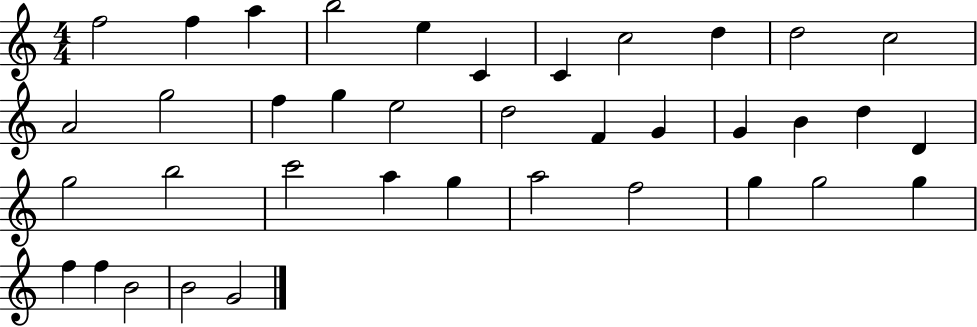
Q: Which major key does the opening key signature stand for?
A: C major